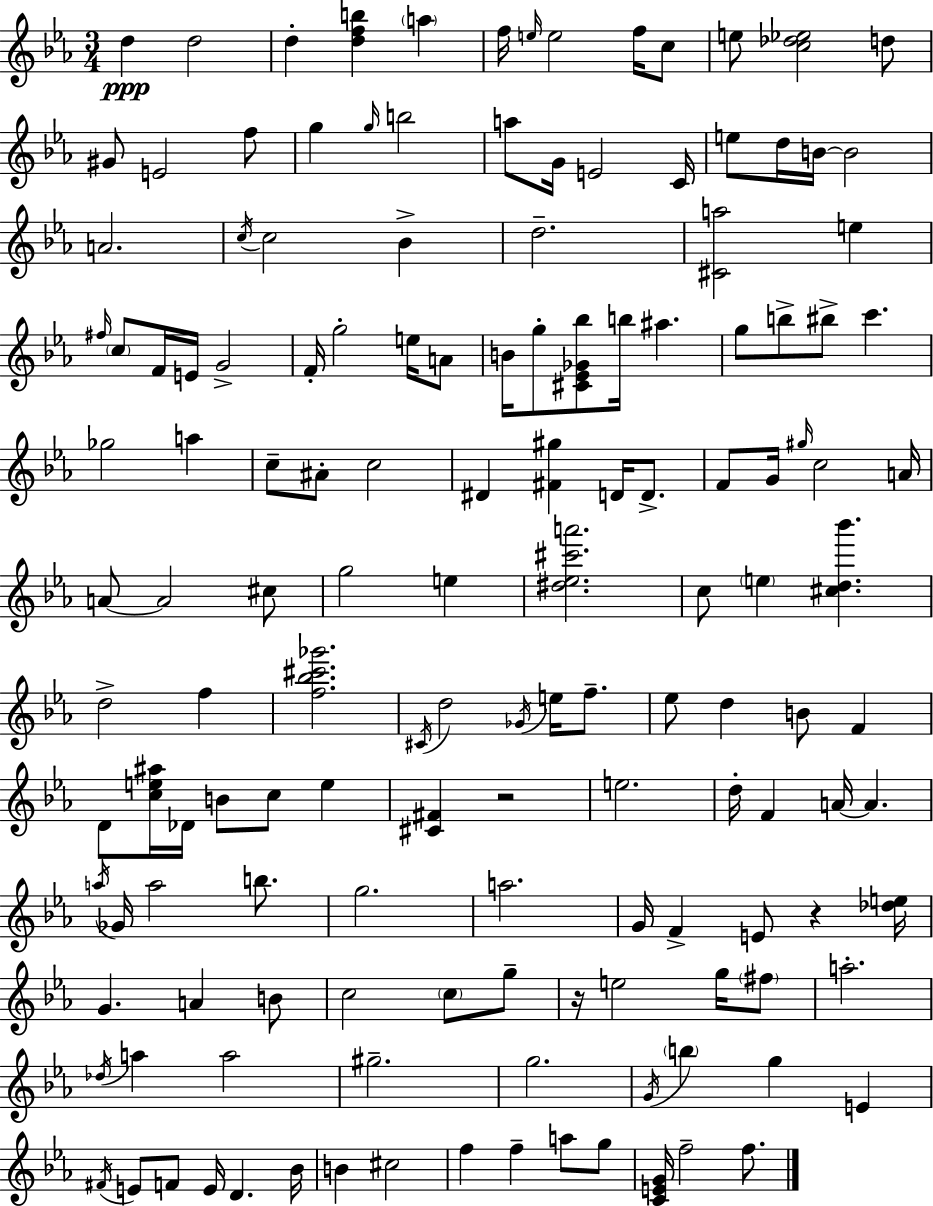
X:1
T:
M:3/4
L:1/8
K:Cm
!ppp!d2 d4 | .d2 [df=b]2 =a2 | f/2 {=e/2} =e4 f/2 c | =e [c_d_e]4 =d |
^G =E4 f | g2 {g/2} =b4 | =a G/2 =E4 C/2 | =e d/2 =B/2- =B4 |
=A6 | {/c/2} c4 !accent!B2 | !tenuto!d6 | [^C=a]4 =e2 |
{^f/2} c =F/2 =E/2 !accent!G4 | .F/2 .g4 =e/2 =A | =B/2 .g [^CE_G_b] =b/2 ^a3 | g !accent!=b !accent!^b c'3 |
_g4 =a2 | !tenuto!c .^A c4 | ^D2 [^F^g]2 =D/2 !accent!=D3/2 | F G/2 {^g/2} c4 =A/2 |
=A- =A4 ^c | g4 =e2 | [^de^c'=a']6 | c =e2 [^cdb']3 |
!accent!d4 f2 | [fb^c'_g']6 | {/^C/2} d4 {/_G/2} =e/2 !tenuto!f3/2 | e d2 =B F2 |
D [c=e^a]/2 _D/2 =B c =e2 | [^C^F]2 z4 | =e6 | .d/2 F2 =A/2- =A3 |
{/=a/2} _G/2 =a4 =b3/2 | g6 | =a6 | G/2 !accent!F2 =E z2 [_d=e]/2 |
G3 =A2 =B | c4 c !tenuto!g | z/2 =e4 g/2 ^f | .=a6 |
{/_d/2} =a2 =a4 | !tenuto!^g6 | g6 | {/G/2} =b2 g2 =E2 |
{/^F/2} =E =F =E/2 D3 B/2 | =B2 ^c4 | f2 !tenuto!f2 =a g | [C=EG]/2 !tenuto!f4 f3/2 |]